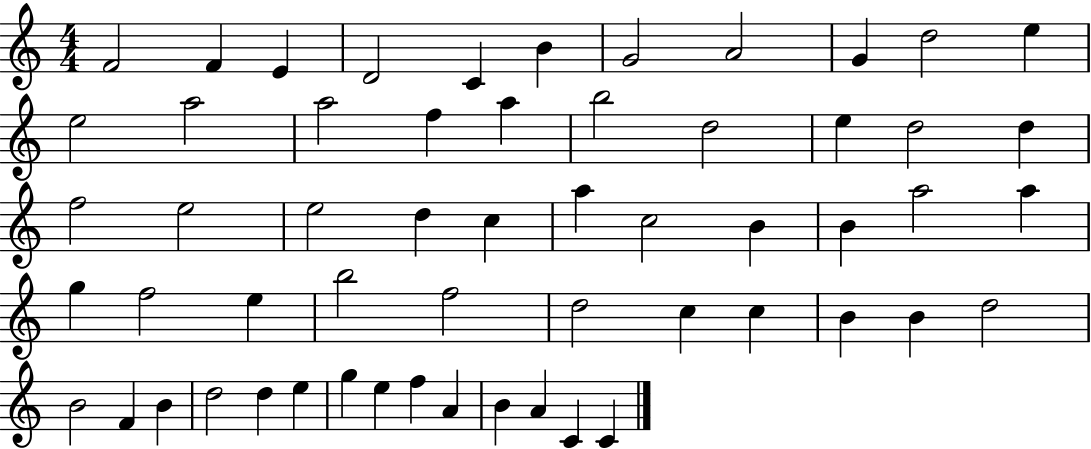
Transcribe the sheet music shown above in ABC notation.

X:1
T:
M:4/4
L:1/8
K:C
F4 F2 E2 | D4 C2 B2 | G4 A4 | G2 d4 e2 |
e4 a4 | a4 f2 a2 | b4 d4 | e2 d4 d2 |
f4 e4 | e4 d2 c2 | a2 c4 B2 | B2 a4 a2 |
g2 f4 e2 | b4 f4 | d4 c2 c2 | B2 B2 d4 |
B4 F2 B2 | d4 d2 e2 | g2 e2 f2 A2 | B2 A2 C2 C2 |]